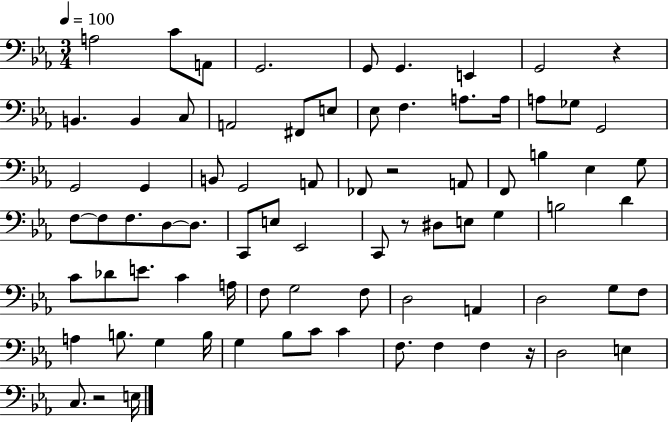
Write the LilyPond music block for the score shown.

{
  \clef bass
  \numericTimeSignature
  \time 3/4
  \key ees \major
  \tempo 4 = 100
  a2 c'8 a,8 | g,2. | g,8 g,4. e,4 | g,2 r4 | \break b,4. b,4 c8 | a,2 fis,8 e8 | ees8 f4. a8. a16 | a8 ges8 g,2 | \break g,2 g,4 | b,8 g,2 a,8 | fes,8 r2 a,8 | f,8 b4 ees4 g8 | \break f8~ f8 f8. d8~ d8. | c,8 e8 ees,2 | c,8 r8 dis8 e8 g4 | b2 d'4 | \break c'8 des'8 e'8. c'4 a16 | f8 g2 f8 | d2 a,4 | d2 g8 f8 | \break a4 b8. g4 b16 | g4 bes8 c'8 c'4 | f8. f4 f4 r16 | d2 e4 | \break c8. r2 e16 | \bar "|."
}